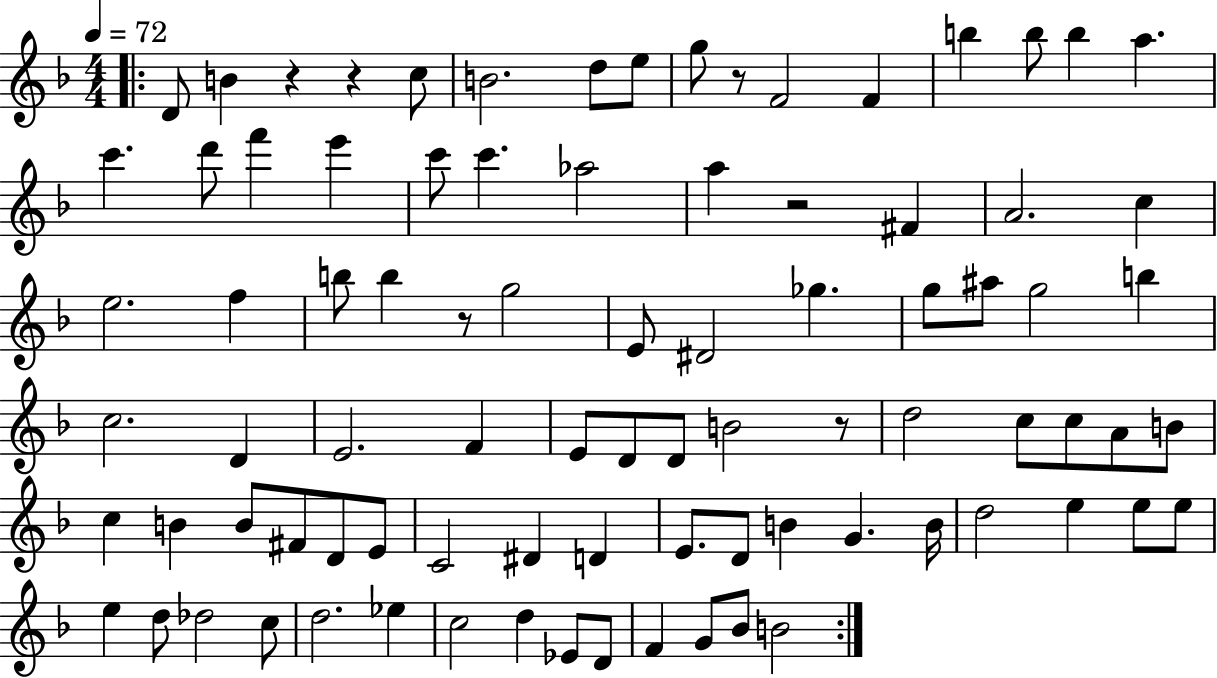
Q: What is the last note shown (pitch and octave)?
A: B4